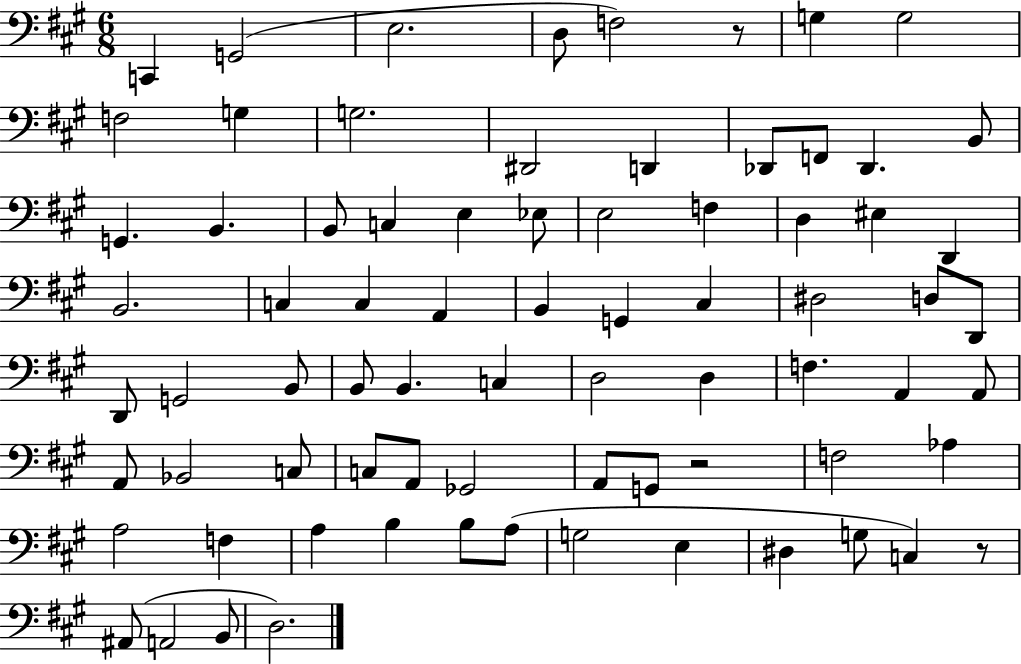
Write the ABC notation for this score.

X:1
T:
M:6/8
L:1/8
K:A clef=bass
=C,,2 (=G,,4 | E,6 | D, =F,4) z | =G,2 =G,4 |
=F,4 =G,2 | =G,6 | ^D,,4 =D,,2 | _D,, =F,, _D,,3 B,, |
=G,,3 B,,3 | B,, =C,2 E,2 _E, | E,4 =F,2 | D,2 ^E,2 D,,2 |
B,,6 | =C,2 =C,2 A,,2 | B,,2 =G,,2 C,2 | ^D,4 =D, =D,, |
D,, =G,,4 B,, | B,, B,,3 =C,2 | D,4 D,2 | =F,3 A,,2 A,, |
A,, _B,,4 =C, | =C, A,, _G,,4 | A,, =G,, z4 | =F,4 _A,2 |
A,4 =F,2 | A,2 B,2 B, (A, | =G,4 E,2 | ^D,2 =G, =C,2) z |
(^A,, =A,,4 B,, | D,6) |]